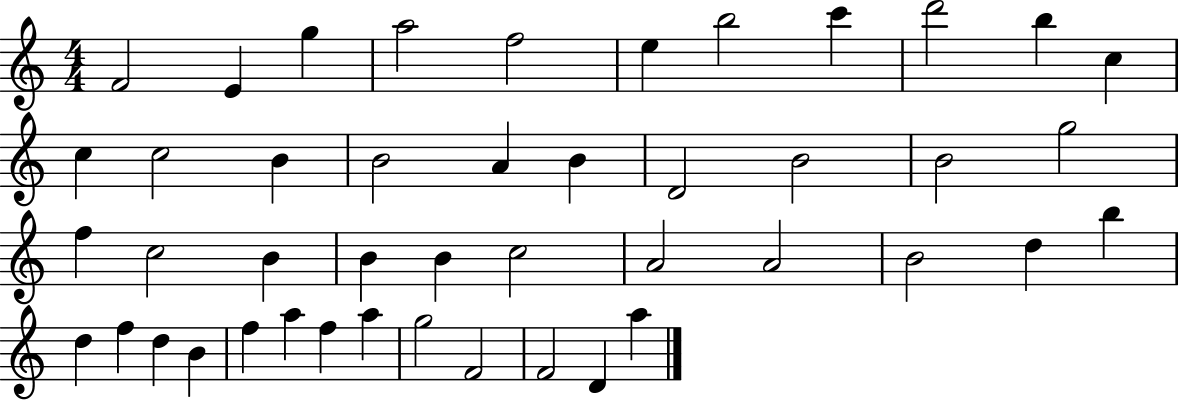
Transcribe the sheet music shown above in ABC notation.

X:1
T:
M:4/4
L:1/8
K:C
F4 E2 g2 | a4 f4 | e2 b4 c'2 | d'4 b2 c2 |
c2 c4 B2 | B4 A2 B2 | D4 B4 | B4 g4 |
f2 c4 B2 | B2 B2 c4 | A4 A4 | B4 d2 b2 |
d2 f2 d2 B2 | f2 a2 f2 a2 | g4 F4 | F4 D2 a2 |]